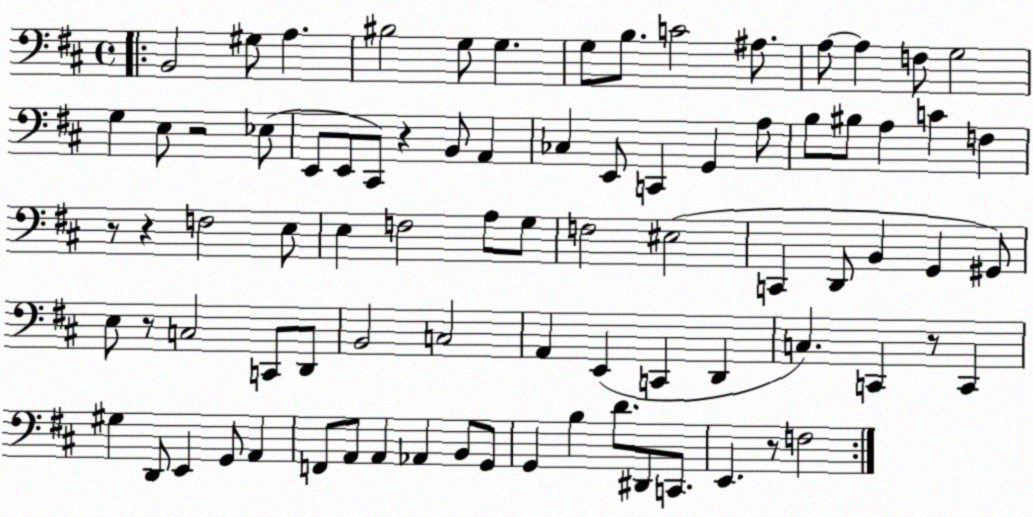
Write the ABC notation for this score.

X:1
T:
M:C
L:1/8
K:D clef=bass
|: B,,4 ^G, A,3 | ^B,4 G, G,3 | G, B,3/2 =C4 ^A,3/2 | A,- A,2 =F, G,4 |
G,2 E, z4 (_E, | E,, E,, C,,) z2 B,, A,,2 | _C,2 E,, =C,,2 G,,2 A, | B, ^B, A,2 =C2 =F,2 |
z z2 =F,4 E, | E,2 =F,4 A, G, | =F,4 (^E,4 | =C,,2 D,, B,,2 G,,2 ^G,,) |
E, z =C,4 =C,, D,, | B,,4 =C,4 | A,,2 (E,,2 =C,,2 D,,2 | =C,3) =C,,2 z =C,,2 |
^G,2 D,, E,,2 =G,, A,,2 | =F,, A,, A,,2 _A,,2 B,, G,, | G,,2 B,2 D3/2 ^D,, =C,,3/2 | E,,3 z =F,4 :|